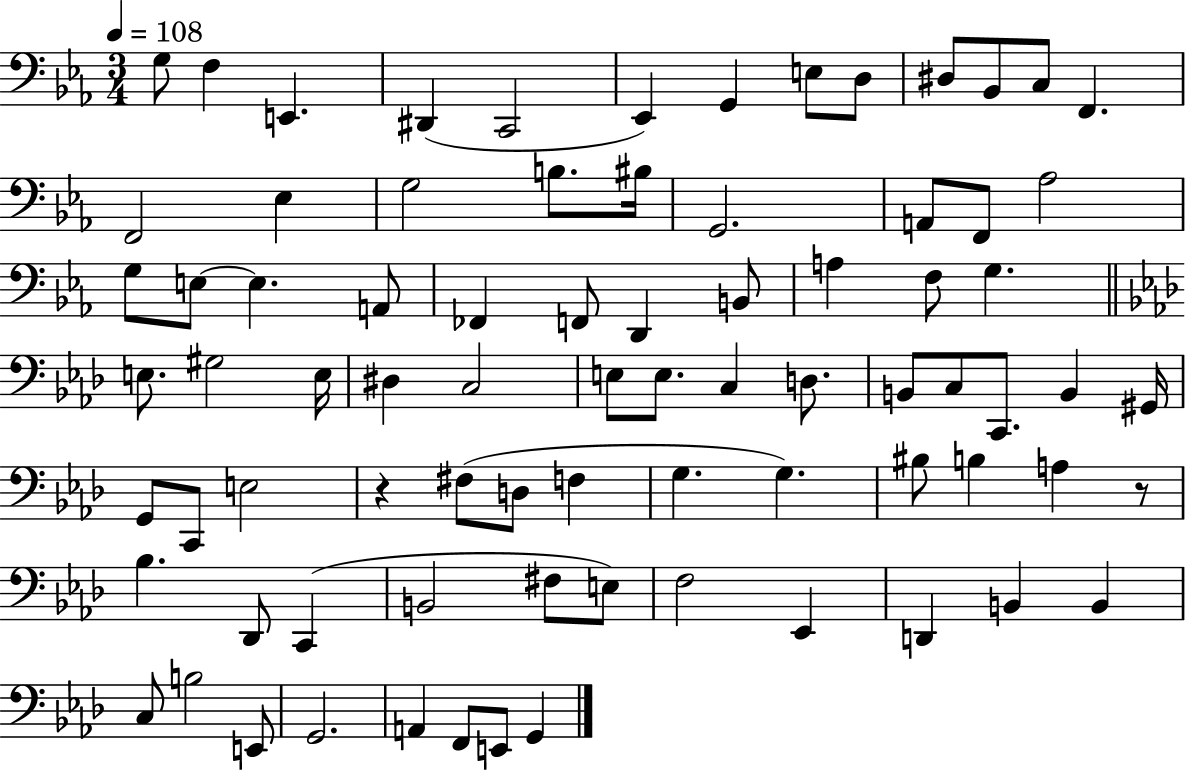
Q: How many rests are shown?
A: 2